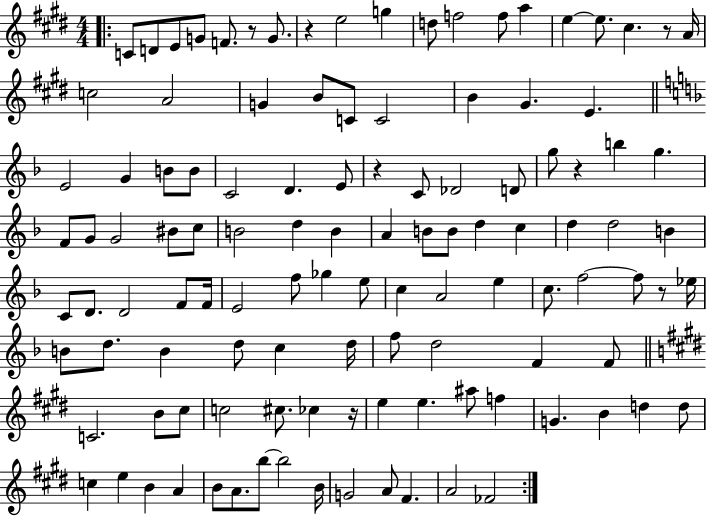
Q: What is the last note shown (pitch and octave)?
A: Fb4